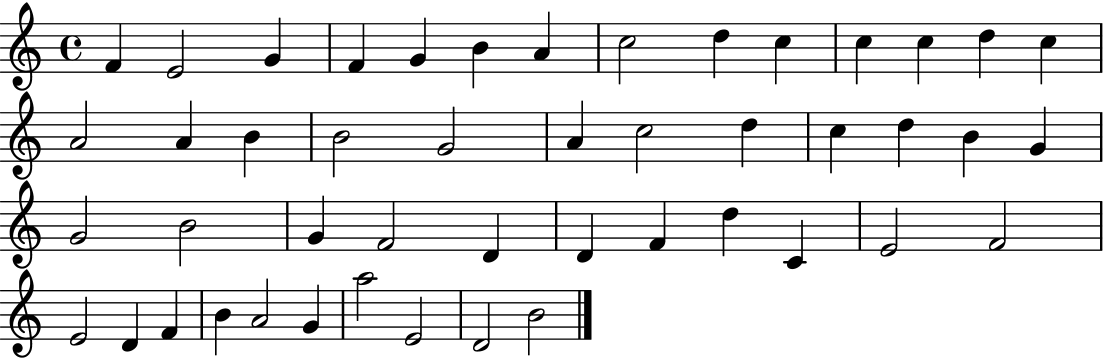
X:1
T:
M:C
L:1/8
K:C
F2 E4 G2 | F2 G2 B2 A2 | c4 d2 c2 | c2 c2 d2 c2 |
A4 A2 B2 | B4 G4 | A2 c4 d2 | c2 d2 B2 G2 |
G4 B4 | G2 F4 D2 | D2 F2 d2 C2 | E4 F4 |
E4 D2 F2 | B2 A4 G2 | a4 E4 | D4 B4 |]